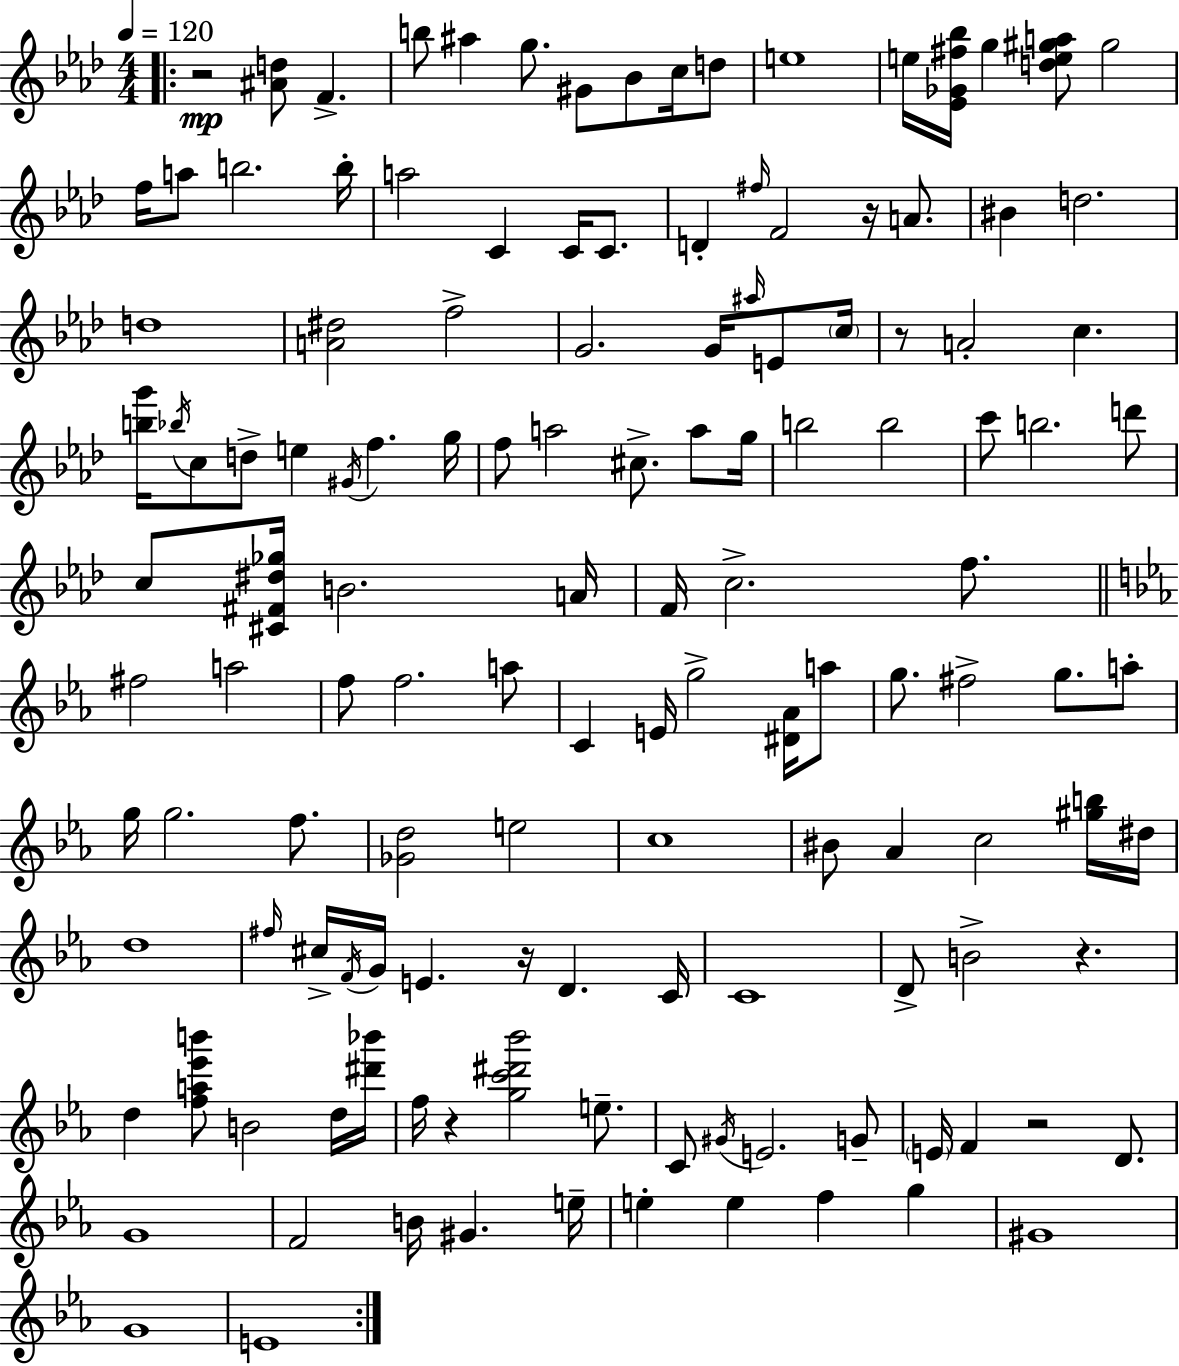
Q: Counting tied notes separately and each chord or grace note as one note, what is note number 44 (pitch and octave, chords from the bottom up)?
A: E5